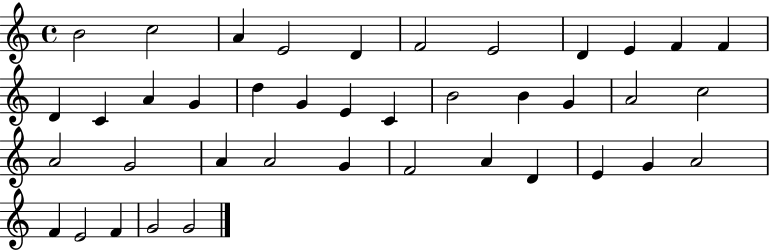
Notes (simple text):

B4/h C5/h A4/q E4/h D4/q F4/h E4/h D4/q E4/q F4/q F4/q D4/q C4/q A4/q G4/q D5/q G4/q E4/q C4/q B4/h B4/q G4/q A4/h C5/h A4/h G4/h A4/q A4/h G4/q F4/h A4/q D4/q E4/q G4/q A4/h F4/q E4/h F4/q G4/h G4/h